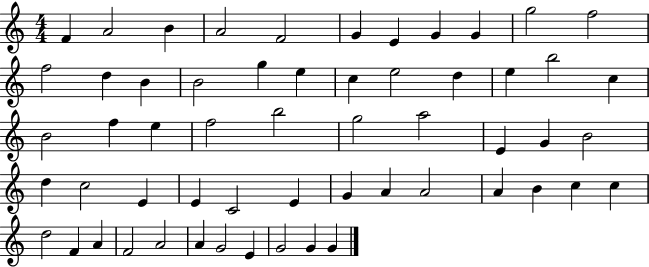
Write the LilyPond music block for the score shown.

{
  \clef treble
  \numericTimeSignature
  \time 4/4
  \key c \major
  f'4 a'2 b'4 | a'2 f'2 | g'4 e'4 g'4 g'4 | g''2 f''2 | \break f''2 d''4 b'4 | b'2 g''4 e''4 | c''4 e''2 d''4 | e''4 b''2 c''4 | \break b'2 f''4 e''4 | f''2 b''2 | g''2 a''2 | e'4 g'4 b'2 | \break d''4 c''2 e'4 | e'4 c'2 e'4 | g'4 a'4 a'2 | a'4 b'4 c''4 c''4 | \break d''2 f'4 a'4 | f'2 a'2 | a'4 g'2 e'4 | g'2 g'4 g'4 | \break \bar "|."
}